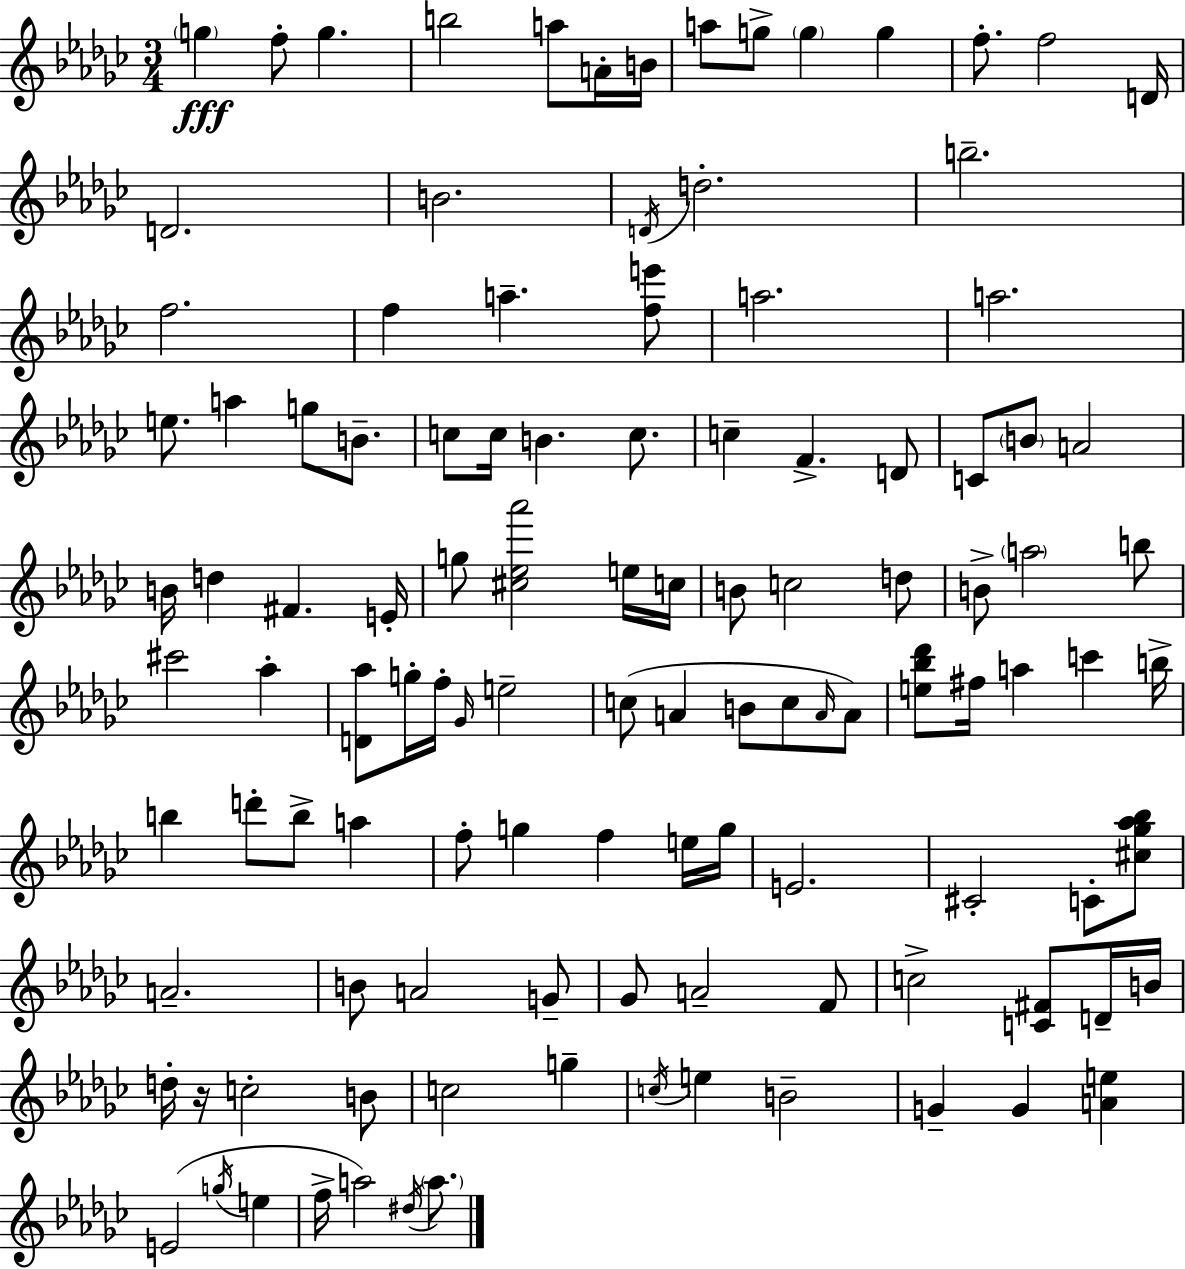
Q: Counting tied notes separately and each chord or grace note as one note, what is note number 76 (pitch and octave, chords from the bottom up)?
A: F5